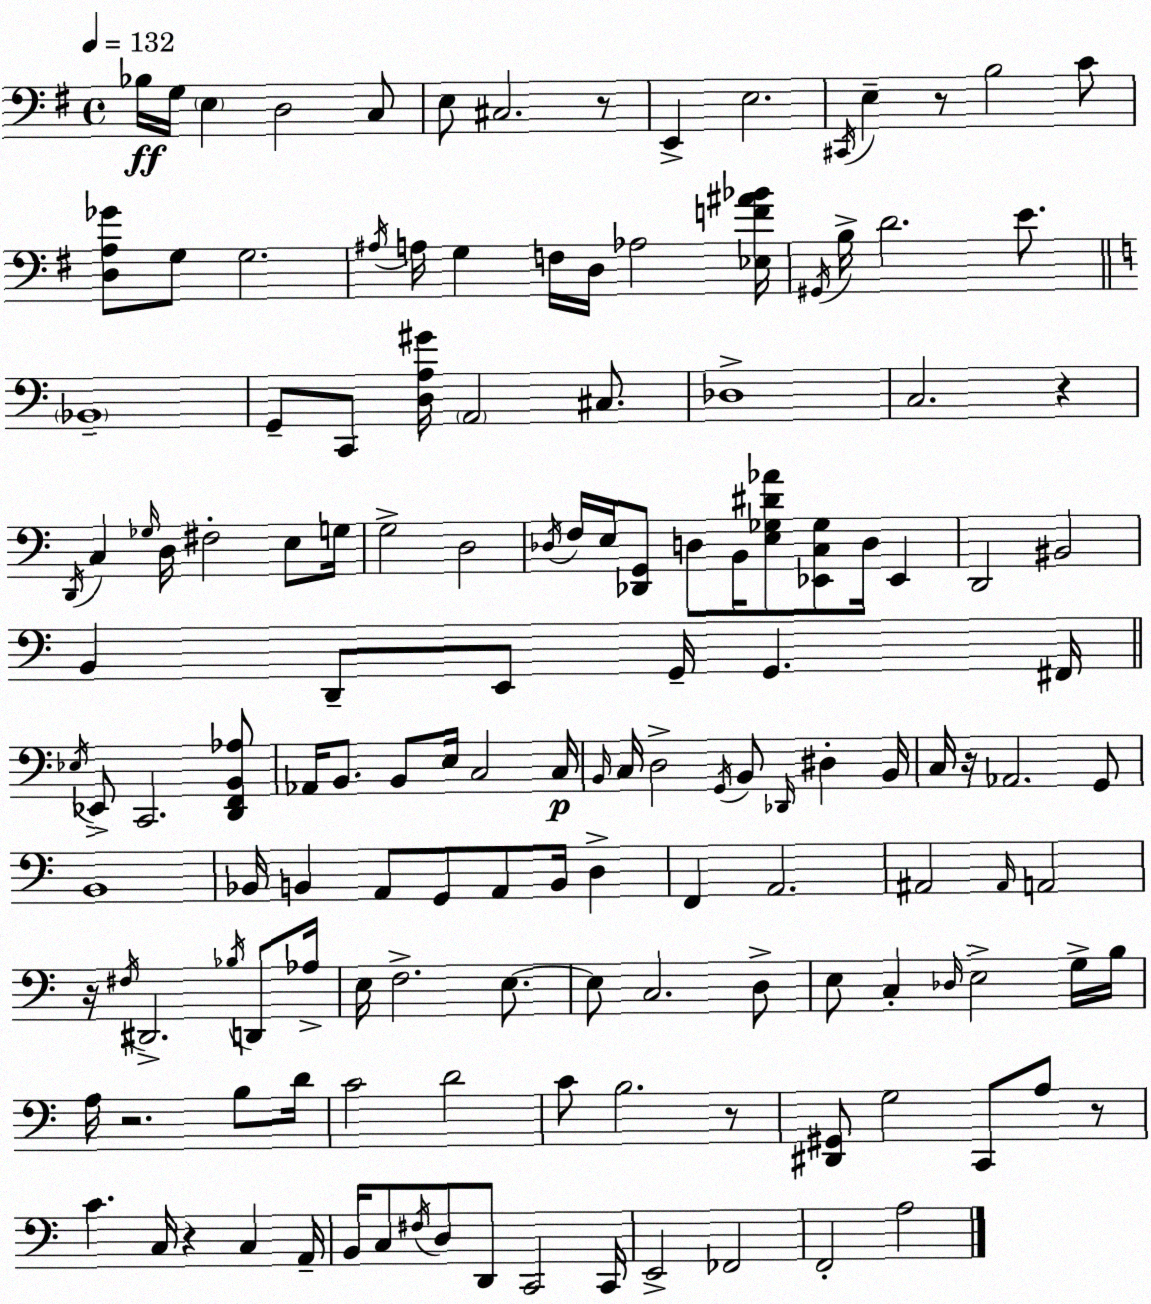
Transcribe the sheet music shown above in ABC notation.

X:1
T:
M:C
L:1/8
Q:1/4=132
K:G clef=bass
!ff!_B,/2 G,/2 E,2 D,4 C, | E, ^C,6 z | !accent!E,,2 E,6 | {/^C,,/2} !tenuto!E,2 z B,4 =C |
[D,A,_G] =G, =G,6 | {/^A,/2} =A,/2 G,2 =F,/2 D,/2 _A,4 [_E,=F^A_B]/2 | {/^G,,/2} !accent!B,/2 D6 E3/2 ||
K:C clef=bass
!tenuto!_B,,8 | !tenuto!G,, C,, [D,A,^G]/2 A,,4 ^C,3/2 | !accent!_D,8 | C,6 z2 |
{/D,,/2} C,2 {_G,/2} D,/2 .^F,4 E, =G,/2 | !accent!G,4 D,4 | {/_D,/2} F,/2 E,/2 [_D,,G,,] =D, B,,/2 [E,_G,^D_A] [_E,,C,_G,] =D,/2 _E,,2 | D,,4 ^B,,4 |
B,,2 !tenuto!D,, E,, !tenuto!G,,/2 G,,3 ^F,,/2 ||
K:C clef=bass
{/_E,/2} !accent!_E,, C,,6 [D,,F,,B,,_A,] | _A,,/2 B,,3/2 B,, E,/2 C,4 !p!C,/2 | {B,,/2} C,/2 !accent!D,4 {/G,,/2} B,, {_D,,/2} .^D,2 B,,/2 | C,/2 z/2 _A,,6 G,, |
B,,8 | _B,,/2 =B,,2 A,, G,, A,, =B,,/2 !accent!D,2 | F,,2 A,,6 | ^A,,4 {^A,,/2} =A,,4 |
z/2 {/^F,/2} !accent!^D,,6 {/_B,/2} =D,, !accent!_A,/2 | E,/2 !accent!F,6 E,3/2- | E, C,6 !accent!D, | E, .C,2 {_D,/2} !accent!E,4 !accent!G,/2 B,/2 |
A,/2 z6 B, D/2 | C4 D4 | C B,6 z | [^D,,^G,,] =G,4 C,, A, z |
C3 C,/2 z2 C,2 !tenuto!A,,/2 | B,,/2 C, {/^F,/2} D, D,, C,,4 C,,/2 | !accent!E,,4 _F,,4 | .F,,4 A,4 |]